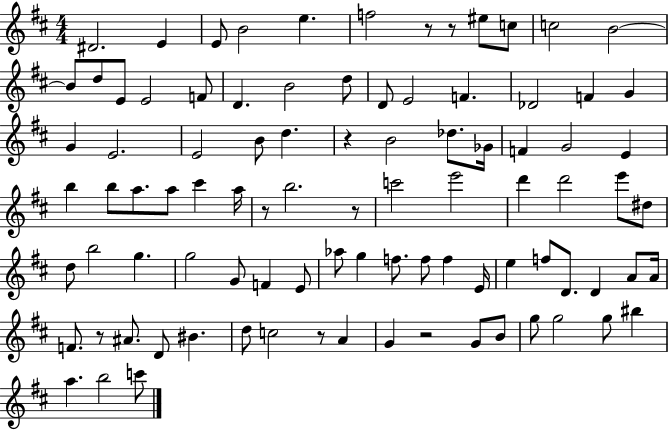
D#4/h. E4/q E4/e B4/h E5/q. F5/h R/e R/e E#5/e C5/e C5/h B4/h B4/e D5/e E4/e E4/h F4/e D4/q. B4/h D5/e D4/e E4/h F4/q. Db4/h F4/q G4/q G4/q E4/h. E4/h B4/e D5/q. R/q B4/h Db5/e. Gb4/s F4/q G4/h E4/q B5/q B5/e A5/e. A5/e C#6/q A5/s R/e B5/h. R/e C6/h E6/h D6/q D6/h E6/e D#5/e D5/e B5/h G5/q. G5/h G4/e F4/q E4/e Ab5/e G5/q F5/e. F5/e F5/q E4/s E5/q F5/e D4/e. D4/q A4/e A4/s F4/e. R/e A#4/e. D4/e B#4/q. D5/e C5/h R/e A4/q G4/q R/h G4/e B4/e G5/e G5/h G5/e B#5/q A5/q. B5/h C6/e